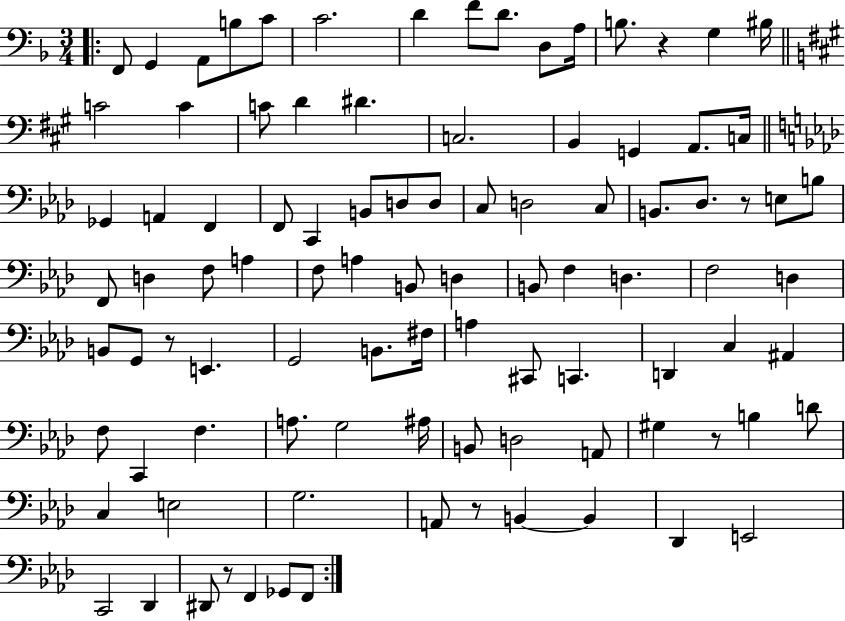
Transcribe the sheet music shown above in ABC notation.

X:1
T:
M:3/4
L:1/8
K:F clef=bass
|: F,, G,,2 A,, =B, C | C6 | D2 F D3/2 D, A,/2 | =B,3/2 z2 G,2 ^B,/2 ||
K:A clef=bass
=C4 =C2 | =C D2 ^D3 | =C,6 | B,,2 =G,,2 A,,3/2 =C,/2 ||
K:Fm clef=bass
_G,,2 =A,,2 F,,2 | F,, C,,2 =B,, =D, =D, | C, =D,4 C, | =B,,3/2 D,3/2 z =E, =B, |
F,, =D,2 F, =A,2 | F, =A,2 =B,, =D,2 | =B,, F,2 =D,3 | F,4 =D,2 |
=B,, G,, z =E,,3 | G,,4 =B,,3/2 ^F,/2 | =A,2 ^C,, =C,,3 | =D,,2 C,2 ^A,,2 |
F, C,,2 F,3 | =A,3/2 G,4 ^A,/2 | =B,, =D,4 =A,, | ^G,2 z =B,2 =D |
C,2 =E,4 | G,6 | =A,, z =B,,2- =B,,2 | D,,2 =E,,4 |
C,,4 D,,2 | ^D,, z F,,2 _G,, F,, :|